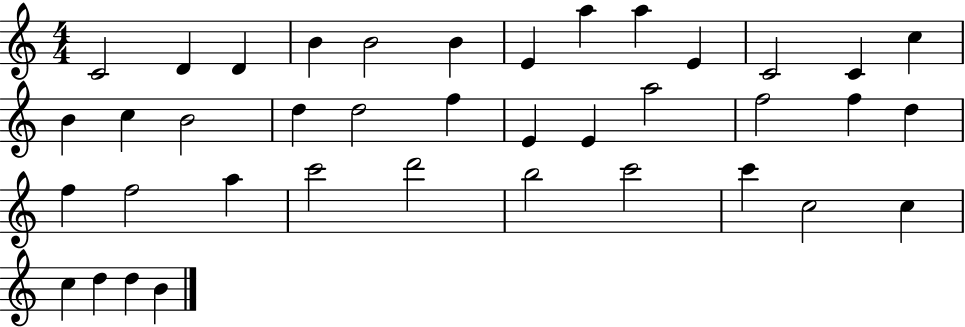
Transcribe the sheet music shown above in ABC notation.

X:1
T:
M:4/4
L:1/8
K:C
C4 D2 D2 | B2 B4 B2 | E2 a2 a2 E2 | C4 C2 c2 |
B2 c2 B4 | d2 d4 f2 | E2 E2 a4 | f4 f2 d2 |
f2 f4 a2 | c'4 d'4 | b4 c'4 | c'2 c4 c2 |
c2 d2 d2 B2 |]